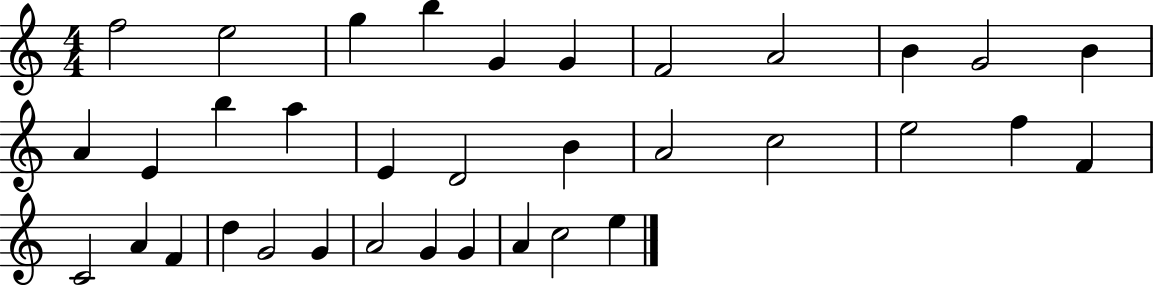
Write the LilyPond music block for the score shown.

{
  \clef treble
  \numericTimeSignature
  \time 4/4
  \key c \major
  f''2 e''2 | g''4 b''4 g'4 g'4 | f'2 a'2 | b'4 g'2 b'4 | \break a'4 e'4 b''4 a''4 | e'4 d'2 b'4 | a'2 c''2 | e''2 f''4 f'4 | \break c'2 a'4 f'4 | d''4 g'2 g'4 | a'2 g'4 g'4 | a'4 c''2 e''4 | \break \bar "|."
}